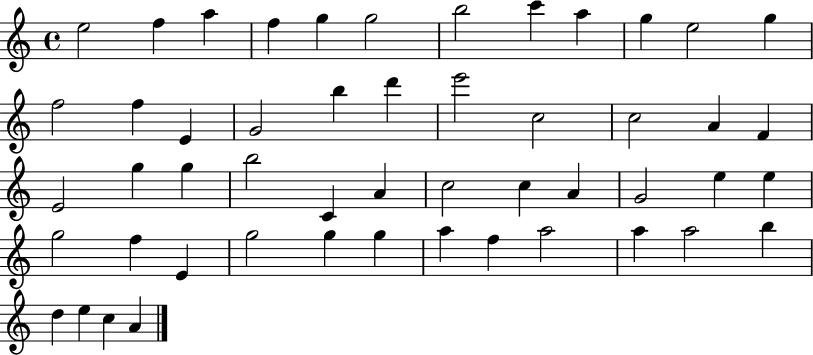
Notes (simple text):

E5/h F5/q A5/q F5/q G5/q G5/h B5/h C6/q A5/q G5/q E5/h G5/q F5/h F5/q E4/q G4/h B5/q D6/q E6/h C5/h C5/h A4/q F4/q E4/h G5/q G5/q B5/h C4/q A4/q C5/h C5/q A4/q G4/h E5/q E5/q G5/h F5/q E4/q G5/h G5/q G5/q A5/q F5/q A5/h A5/q A5/h B5/q D5/q E5/q C5/q A4/q